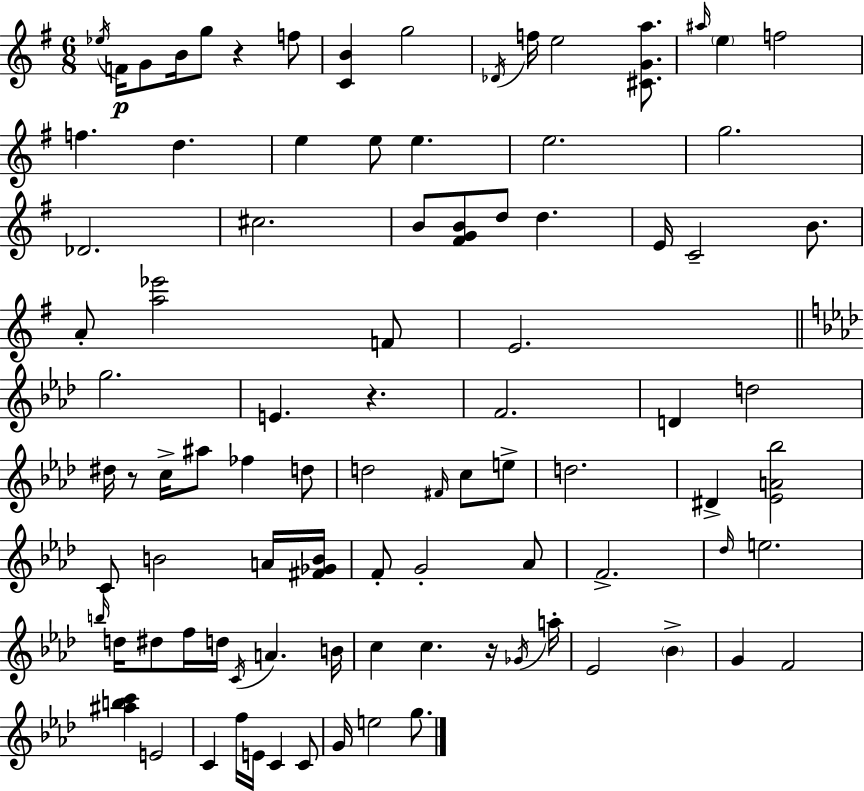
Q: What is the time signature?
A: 6/8